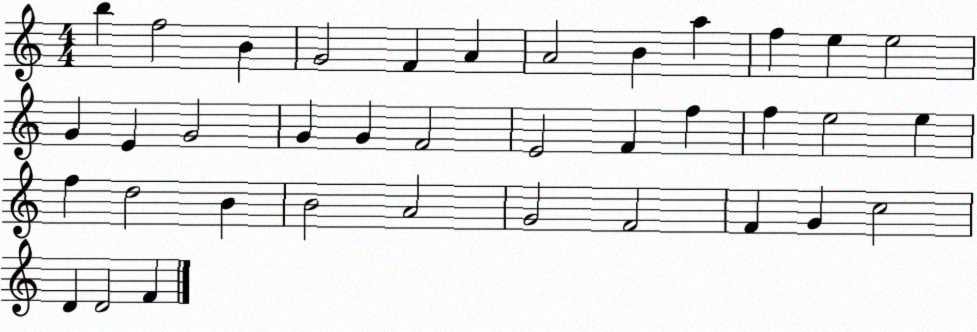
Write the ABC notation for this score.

X:1
T:
M:4/4
L:1/8
K:C
b2 f4 B2 | G4 F2 A2 | A4 B2 a2 | f2 e2 e4 |
G2 E2 G4 | G2 G2 F4 | E4 F2 f2 | f2 e4 e2 |
f2 d4 B2 | B4 A4 | G4 F4 | F2 G2 c4 |
D2 D4 F2 |]